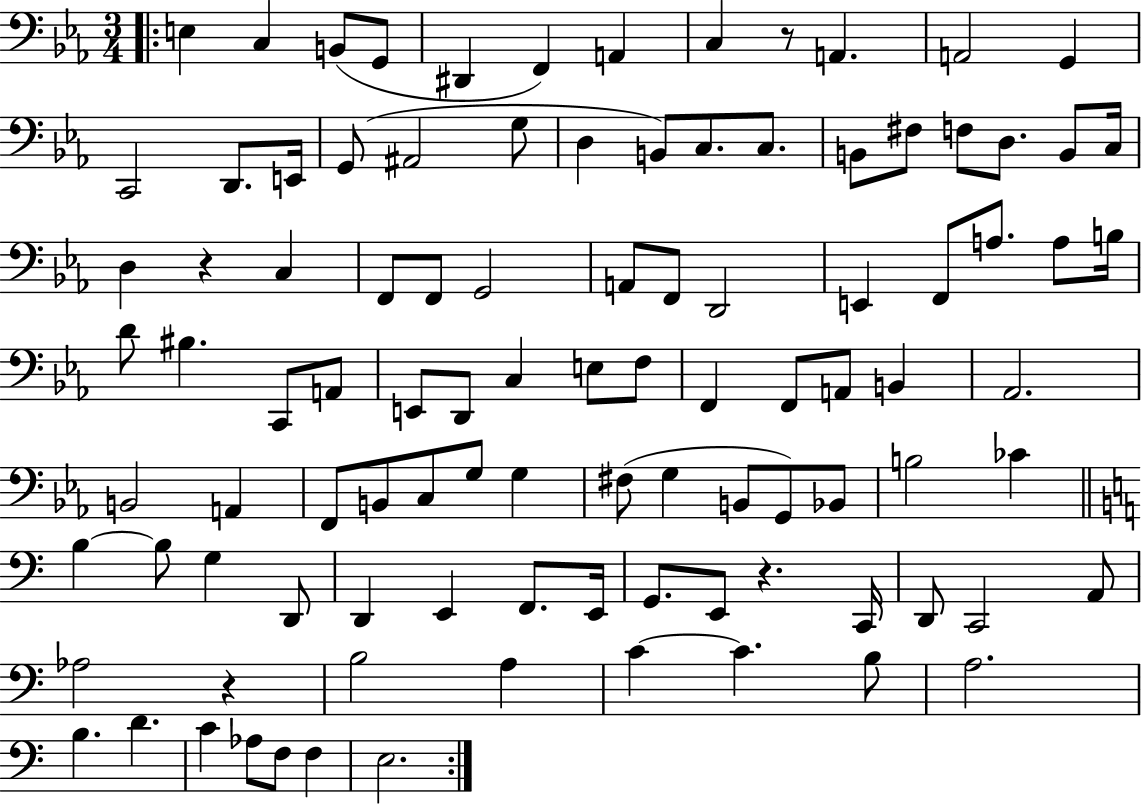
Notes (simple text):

E3/q C3/q B2/e G2/e D#2/q F2/q A2/q C3/q R/e A2/q. A2/h G2/q C2/h D2/e. E2/s G2/e A#2/h G3/e D3/q B2/e C3/e. C3/e. B2/e F#3/e F3/e D3/e. B2/e C3/s D3/q R/q C3/q F2/e F2/e G2/h A2/e F2/e D2/h E2/q F2/e A3/e. A3/e B3/s D4/e B#3/q. C2/e A2/e E2/e D2/e C3/q E3/e F3/e F2/q F2/e A2/e B2/q Ab2/h. B2/h A2/q F2/e B2/e C3/e G3/e G3/q F#3/e G3/q B2/e G2/e Bb2/e B3/h Cb4/q B3/q B3/e G3/q D2/e D2/q E2/q F2/e. E2/s G2/e. E2/e R/q. C2/s D2/e C2/h A2/e Ab3/h R/q B3/h A3/q C4/q C4/q. B3/e A3/h. B3/q. D4/q. C4/q Ab3/e F3/e F3/q E3/h.